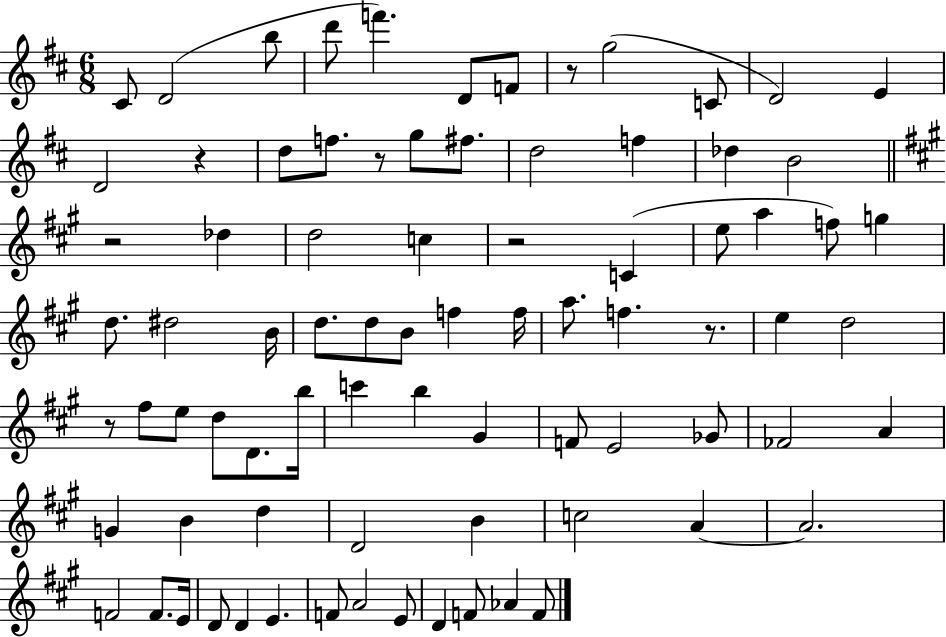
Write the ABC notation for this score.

X:1
T:
M:6/8
L:1/8
K:D
C (D4 b | d' =f'3) D =F | z (g4 =C | D4) E2 |
D4 z2 | d =f3/2 z g ^f3/2 | d4 =f2 | _d2 B4 ||
K:A
z4 _d2 | d4 =c2 | z4 (=C2 | e a2 =f) =g2 |
d3/2 ^d4 B/2 | d3/2 d B =f2 =f/2 | a3/2 =f3 z3/2 | e2 d4 |
z f e d D3/2 b/2 | =c'2 b2 G2 | =F E4 _G | _F4 A2 |
=G2 B2 d2 | D4 B2 | =c4 A2- | A6 |
=F4 =F3/2 E/2 | D D2 E3 | =F A4 E | D2 =F _A2 =F |]